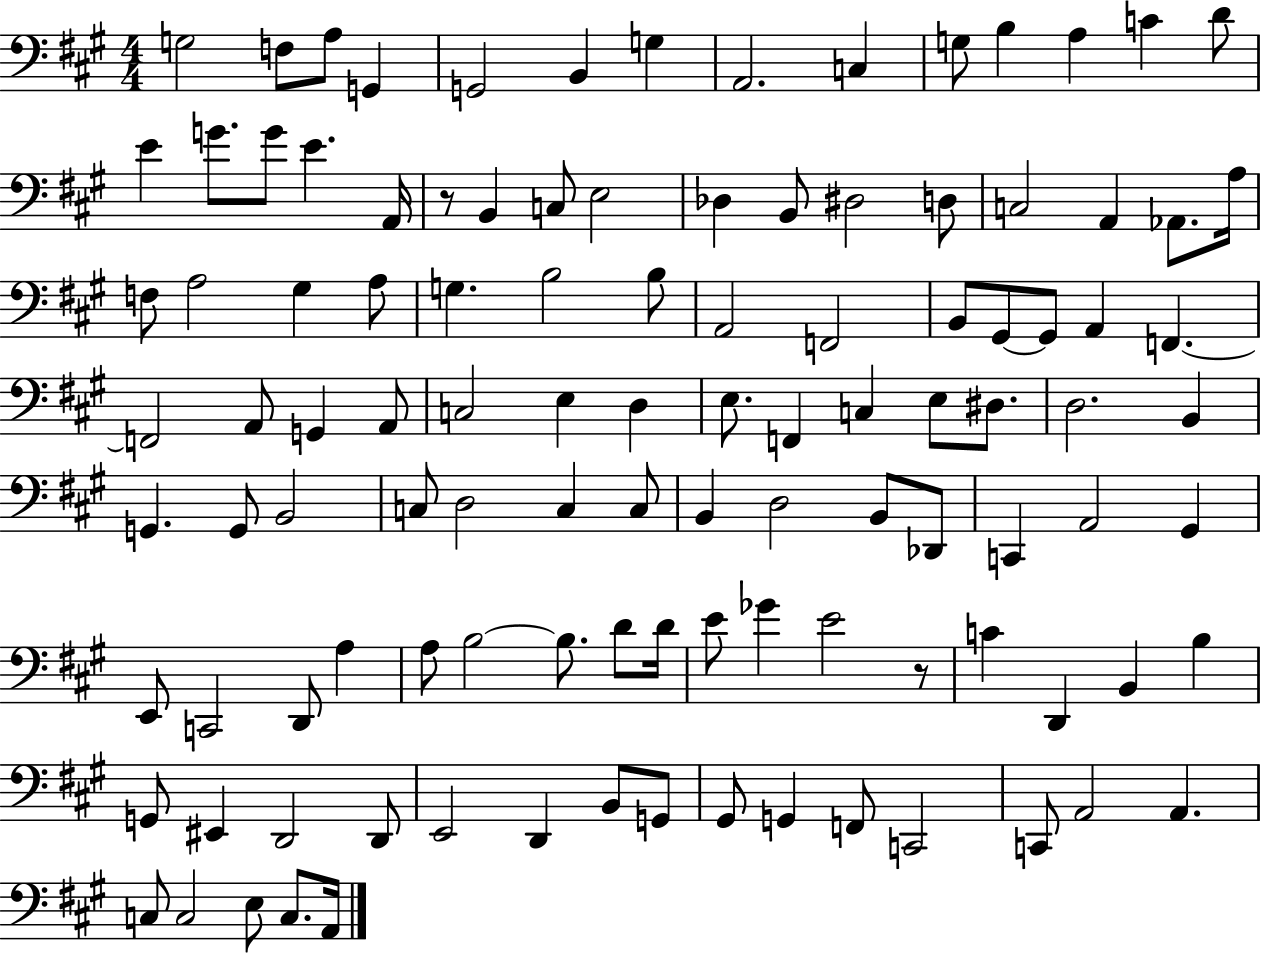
G3/h F3/e A3/e G2/q G2/h B2/q G3/q A2/h. C3/q G3/e B3/q A3/q C4/q D4/e E4/q G4/e. G4/e E4/q. A2/s R/e B2/q C3/e E3/h Db3/q B2/e D#3/h D3/e C3/h A2/q Ab2/e. A3/s F3/e A3/h G#3/q A3/e G3/q. B3/h B3/e A2/h F2/h B2/e G#2/e G#2/e A2/q F2/q. F2/h A2/e G2/q A2/e C3/h E3/q D3/q E3/e. F2/q C3/q E3/e D#3/e. D3/h. B2/q G2/q. G2/e B2/h C3/e D3/h C3/q C3/e B2/q D3/h B2/e Db2/e C2/q A2/h G#2/q E2/e C2/h D2/e A3/q A3/e B3/h B3/e. D4/e D4/s E4/e Gb4/q E4/h R/e C4/q D2/q B2/q B3/q G2/e E#2/q D2/h D2/e E2/h D2/q B2/e G2/e G#2/e G2/q F2/e C2/h C2/e A2/h A2/q. C3/e C3/h E3/e C3/e. A2/s